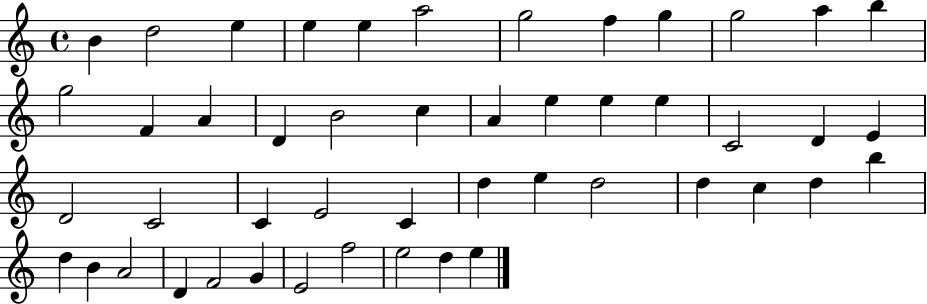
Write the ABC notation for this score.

X:1
T:
M:C
L:1/8
K:C
B2 d4 e2 | e2 e2 a4 | g4 f2 g2 | g4 a2 b2 |
g4 F2 A2 | D2 B4 c2 | A2 e2 e2 e2 | C4 D2 E2 |
D4 C4 | C2 E4 C2 | d2 e2 d4 | d2 c2 d2 b2 |
d2 B2 A4 | D2 F4 G2 | E4 f4 | e4 d2 e2 |]